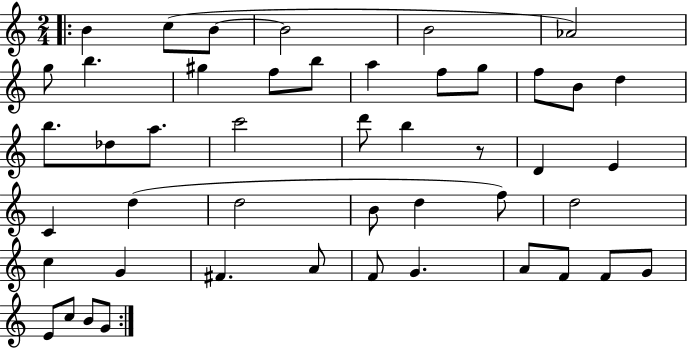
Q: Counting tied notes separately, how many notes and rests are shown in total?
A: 47